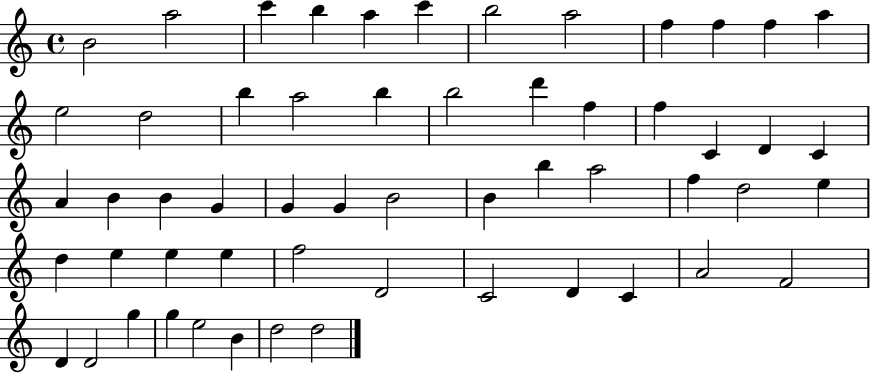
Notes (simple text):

B4/h A5/h C6/q B5/q A5/q C6/q B5/h A5/h F5/q F5/q F5/q A5/q E5/h D5/h B5/q A5/h B5/q B5/h D6/q F5/q F5/q C4/q D4/q C4/q A4/q B4/q B4/q G4/q G4/q G4/q B4/h B4/q B5/q A5/h F5/q D5/h E5/q D5/q E5/q E5/q E5/q F5/h D4/h C4/h D4/q C4/q A4/h F4/h D4/q D4/h G5/q G5/q E5/h B4/q D5/h D5/h